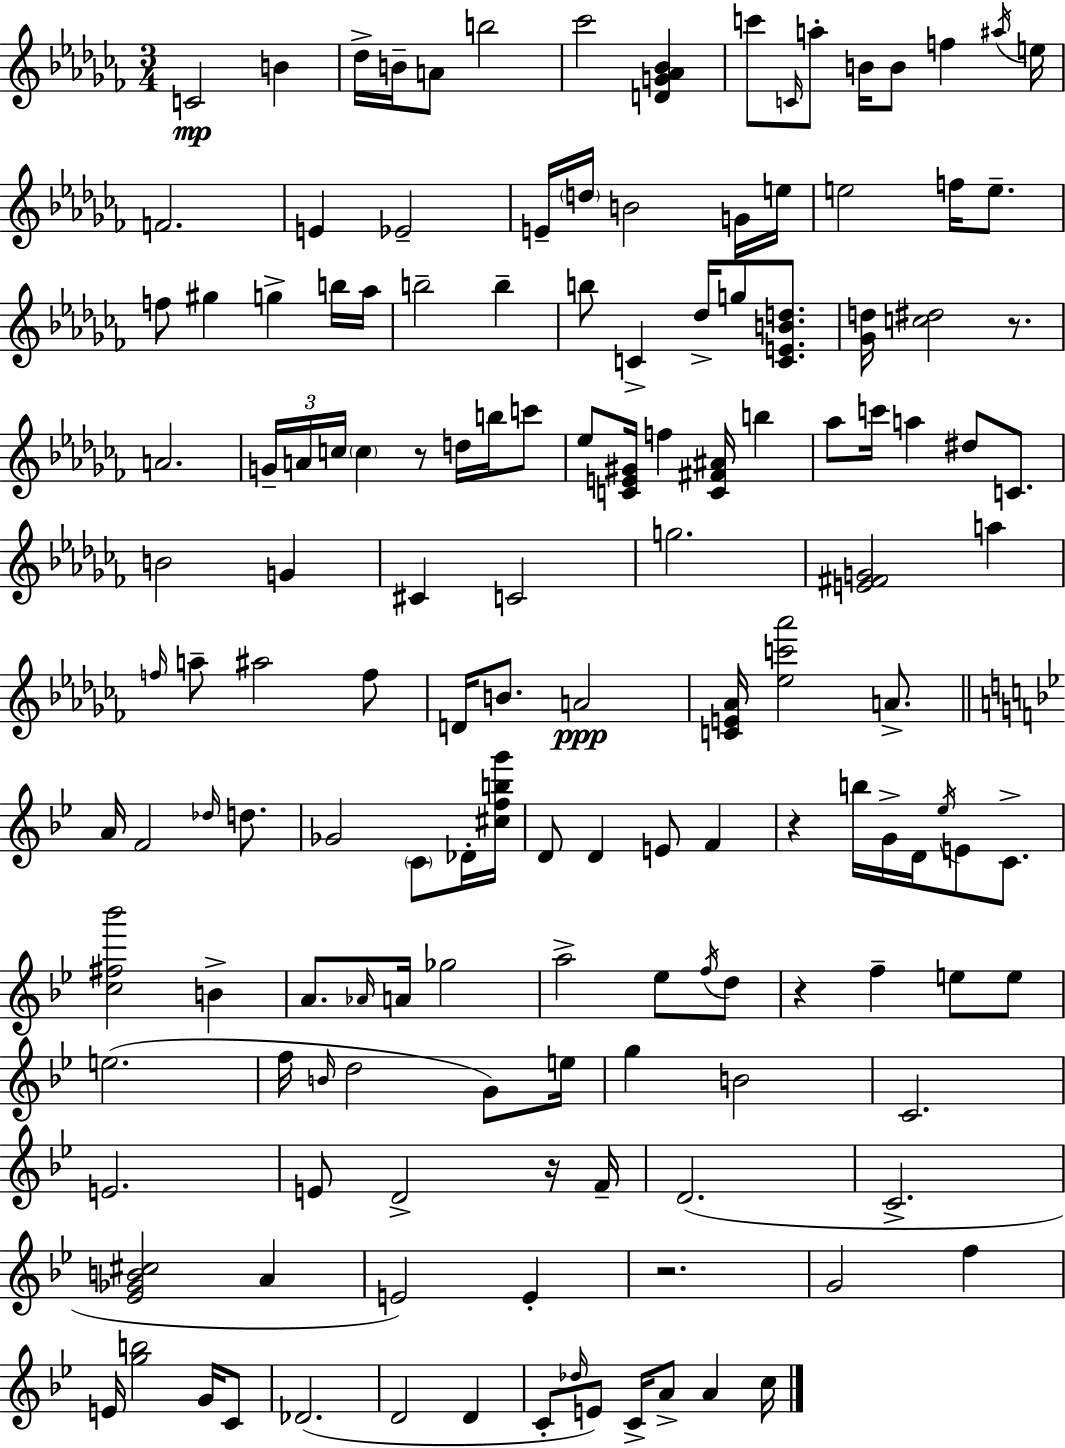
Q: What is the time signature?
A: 3/4